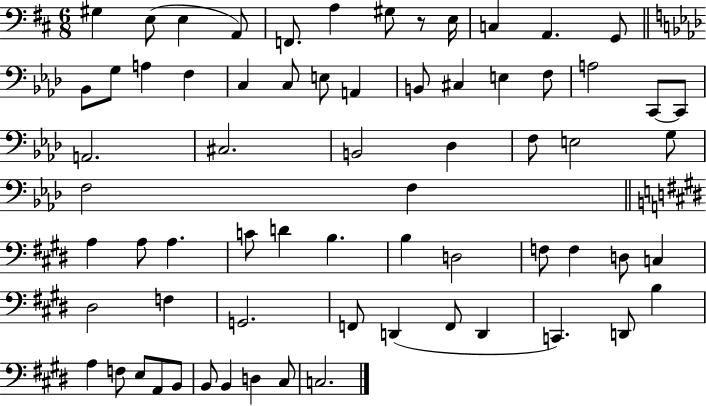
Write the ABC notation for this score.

X:1
T:
M:6/8
L:1/8
K:D clef=bass
^G,2 (E, E,2 A,,) | =F,,3/2 A,2 ^G, z E,/2 | =C,2 A,,3 G,, ||
K:Fm clef=bass
B,, G, =A,2 F,2 | C,2 C, =E, =A,,2 | =B,, ^C,2 =E,2 F, | =A,4 C,,- C,, |
=A,,6 | ^C,6 | =B,,4 D,2 | F, =E,4 G, |
F,4 F,2 ||
K:E clef=bass
A,2 A, A,3 | =C =D2 B,3 | B,2 =D,4 | =F, =F,2 =D, =C,2 |
D,4 =F,2 | =G,,6 | =F,, (=D,,2 =F,, =D,,2 | =C,,3) =D,, B,2 |
A,2 =F, E, A,, B,, | B,, B,,2 =D,2 C, | =C,6 |]